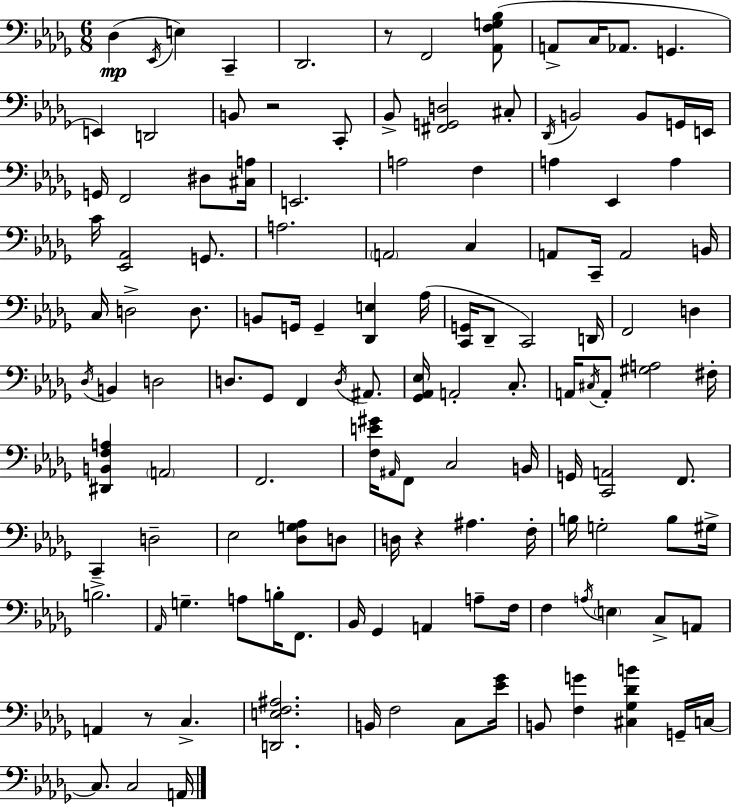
Db3/q {Eb2/s} E3/q C2/q Db2/h. R/e F2/h [Ab2,F3,G3,Bb3]/e A2/e C3/s Ab2/e. G2/q. E2/q D2/h B2/e R/h C2/e Bb2/e [F#2,G2,D3]/h C#3/e {Db2/s} B2/h B2/e G2/s E2/s G2/s F2/h D#3/e [C#3,A3]/s E2/h. A3/h F3/q A3/q Eb2/q A3/q C4/s [Eb2,Ab2]/h G2/e. A3/h. A2/h C3/q A2/e C2/s A2/h B2/s C3/s D3/h D3/e. B2/e G2/s G2/q [Db2,E3]/q Ab3/s [C2,G2]/s Db2/e C2/h D2/s F2/h D3/q {Db3/s} B2/q D3/h D3/e. Gb2/e F2/q {D3/s} A#2/e. [Gb2,Ab2,Eb3]/s A2/h C3/e. A2/s {C#3/s} A2/e [G#3,A3]/h F#3/s [D#2,B2,F3,A3]/q A2/h F2/h. [F3,E4,G#4]/s {A#2/s} F2/e C3/h B2/s G2/s [C2,A2]/h F2/e. C2/q D3/h Eb3/h [Db3,G3,Ab3]/e D3/e D3/s R/q A#3/q. F3/s B3/s G3/h B3/e G#3/s B3/h. {Ab2/s} G3/q. A3/e B3/s F2/e. Bb2/s Gb2/q A2/q A3/e F3/s F3/q {A3/s} E3/q C3/e A2/e A2/q R/e C3/q. [D2,E3,F3,A#3]/h. B2/s F3/h C3/e [Eb4,Gb4]/s B2/e [F3,G4]/q [C#3,Gb3,Db4,B4]/q G2/s C3/s C3/e. C3/h A2/s